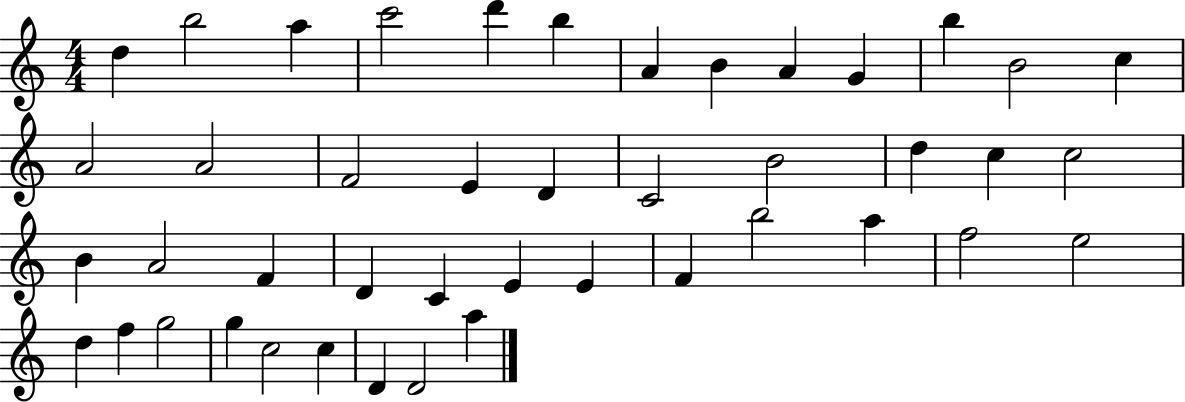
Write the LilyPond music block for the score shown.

{
  \clef treble
  \numericTimeSignature
  \time 4/4
  \key c \major
  d''4 b''2 a''4 | c'''2 d'''4 b''4 | a'4 b'4 a'4 g'4 | b''4 b'2 c''4 | \break a'2 a'2 | f'2 e'4 d'4 | c'2 b'2 | d''4 c''4 c''2 | \break b'4 a'2 f'4 | d'4 c'4 e'4 e'4 | f'4 b''2 a''4 | f''2 e''2 | \break d''4 f''4 g''2 | g''4 c''2 c''4 | d'4 d'2 a''4 | \bar "|."
}